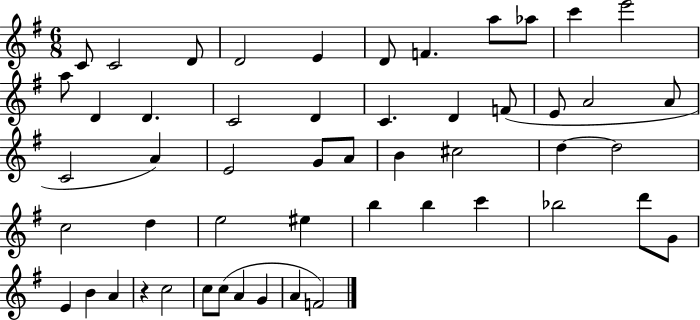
C4/e C4/h D4/e D4/h E4/q D4/e F4/q. A5/e Ab5/e C6/q E6/h A5/e D4/q D4/q. C4/h D4/q C4/q. D4/q F4/e E4/e A4/h A4/e C4/h A4/q E4/h G4/e A4/e B4/q C#5/h D5/q D5/h C5/h D5/q E5/h E#5/q B5/q B5/q C6/q Bb5/h D6/e G4/e E4/q B4/q A4/q R/q C5/h C5/e C5/e A4/q G4/q A4/q F4/h